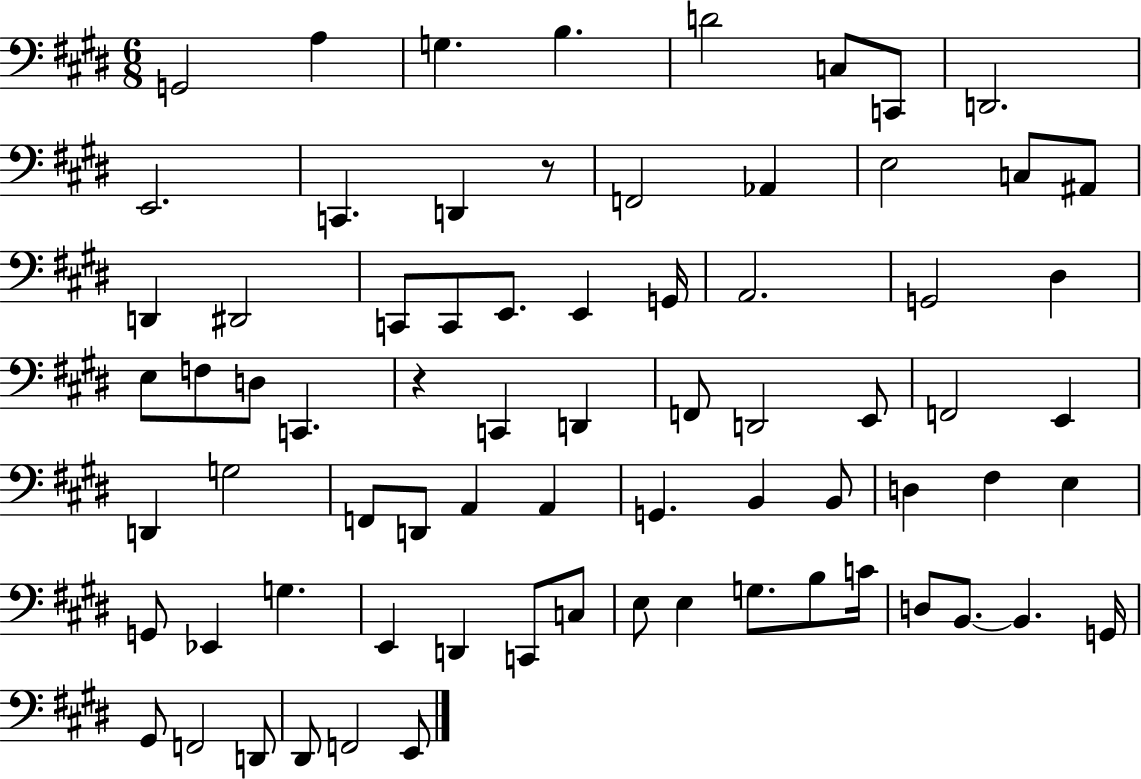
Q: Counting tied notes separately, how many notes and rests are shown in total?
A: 73